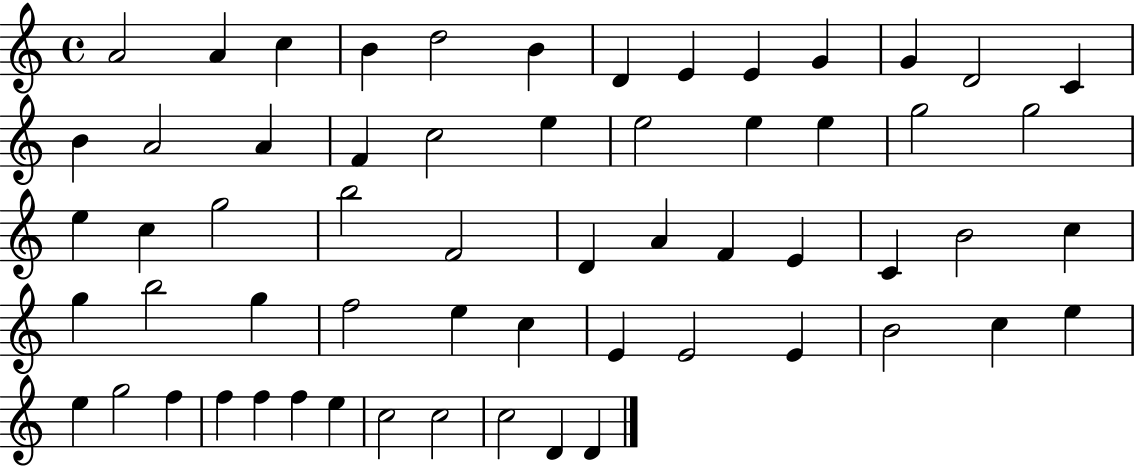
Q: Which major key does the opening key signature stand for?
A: C major